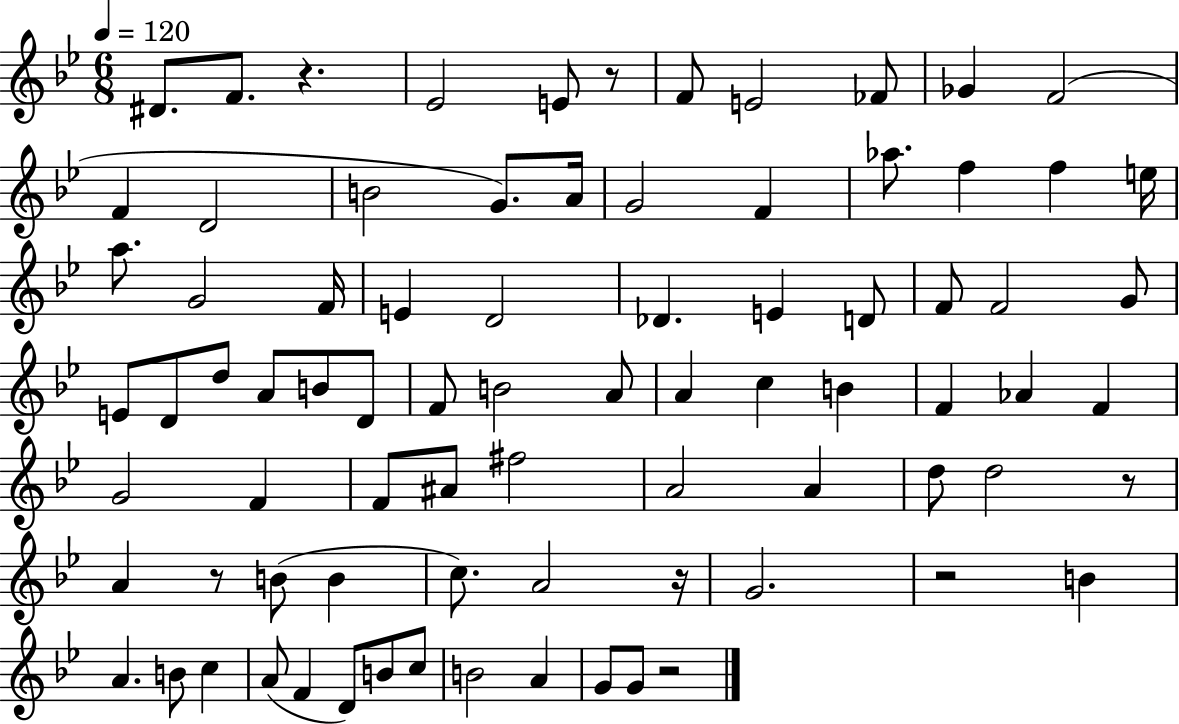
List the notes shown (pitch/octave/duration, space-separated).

D#4/e. F4/e. R/q. Eb4/h E4/e R/e F4/e E4/h Fb4/e Gb4/q F4/h F4/q D4/h B4/h G4/e. A4/s G4/h F4/q Ab5/e. F5/q F5/q E5/s A5/e. G4/h F4/s E4/q D4/h Db4/q. E4/q D4/e F4/e F4/h G4/e E4/e D4/e D5/e A4/e B4/e D4/e F4/e B4/h A4/e A4/q C5/q B4/q F4/q Ab4/q F4/q G4/h F4/q F4/e A#4/e F#5/h A4/h A4/q D5/e D5/h R/e A4/q R/e B4/e B4/q C5/e. A4/h R/s G4/h. R/h B4/q A4/q. B4/e C5/q A4/e F4/q D4/e B4/e C5/e B4/h A4/q G4/e G4/e R/h